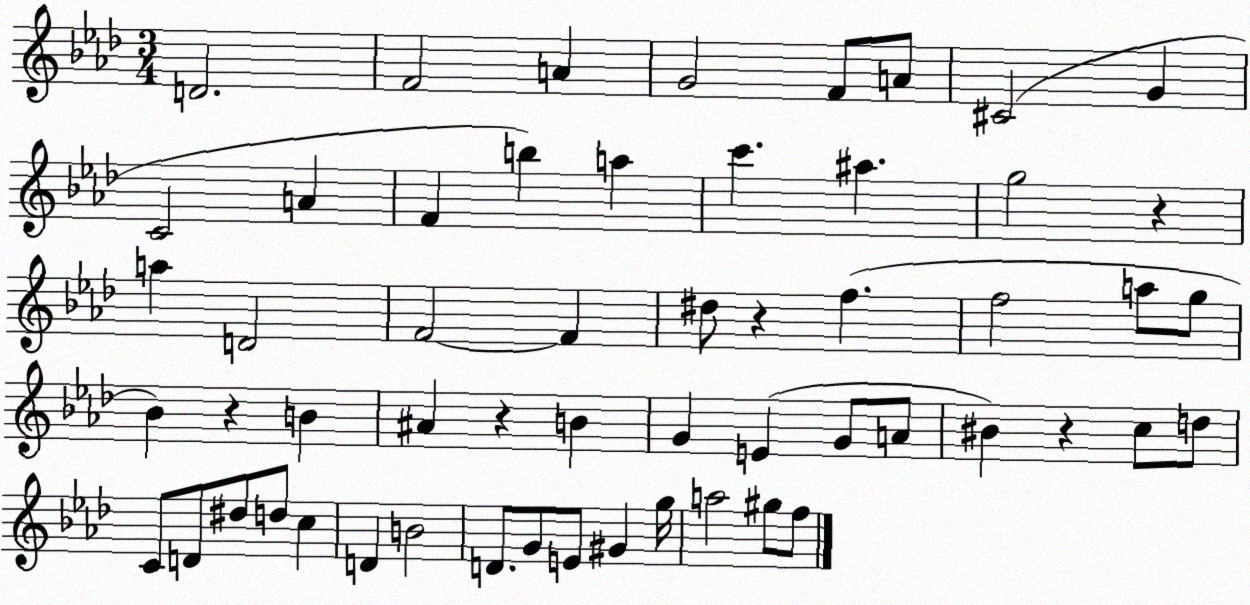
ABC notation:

X:1
T:
M:3/4
L:1/8
K:Ab
=D6 | F4 =A2 | G4 F =A | (^C4 G2 |
C4 =A2 | F2 =b2) =a2 | c'3 ^a3 | g4 z2 |
=a2 =D4 | F4- F2 | ^d z2 (f3 | f4 =a g |
B2) z2 =B2 | ^A2 z2 =B2 | G2 (=E2 G =A | ^B2) z2 c =d |
C =D ^d =d c2 | =D2 =B4 | =D3/2 G =E ^G2 =g/2 | =a4 ^g f |]